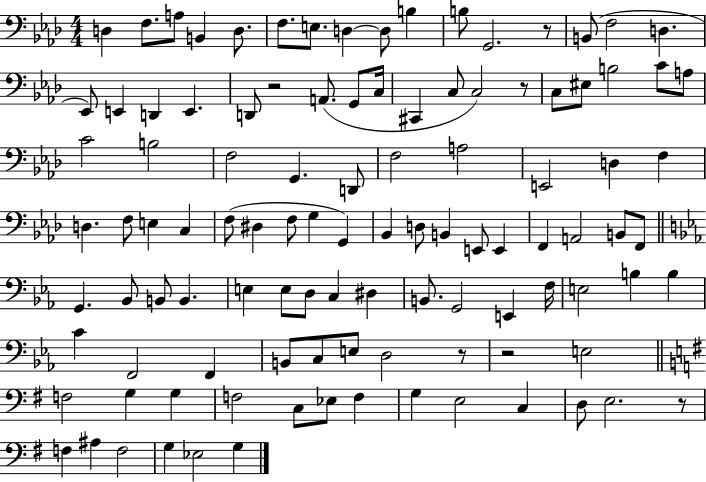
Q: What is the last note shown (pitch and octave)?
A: G3